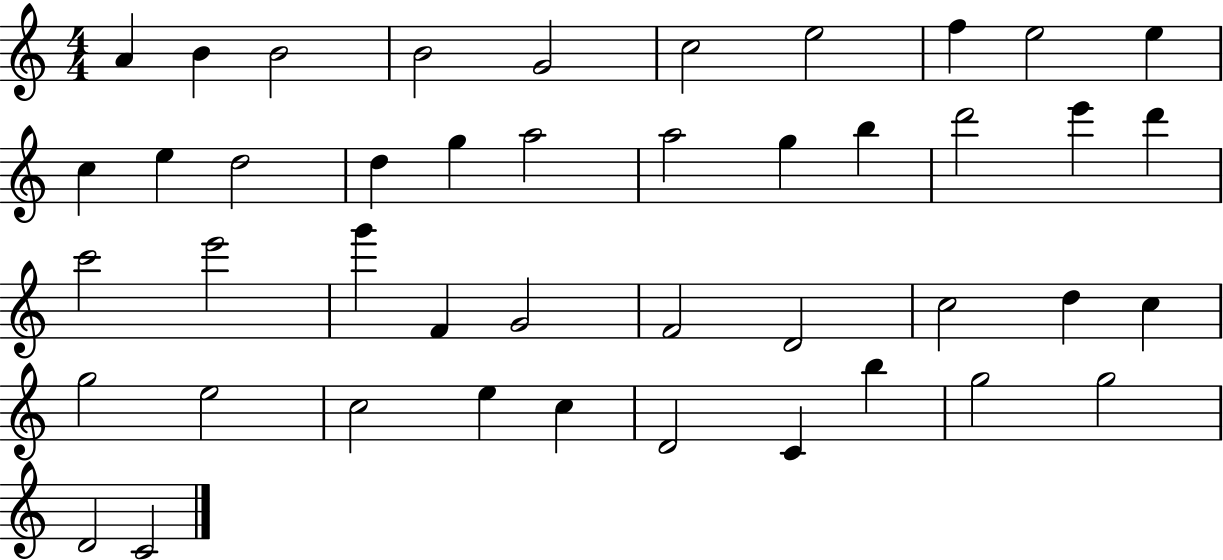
A4/q B4/q B4/h B4/h G4/h C5/h E5/h F5/q E5/h E5/q C5/q E5/q D5/h D5/q G5/q A5/h A5/h G5/q B5/q D6/h E6/q D6/q C6/h E6/h G6/q F4/q G4/h F4/h D4/h C5/h D5/q C5/q G5/h E5/h C5/h E5/q C5/q D4/h C4/q B5/q G5/h G5/h D4/h C4/h